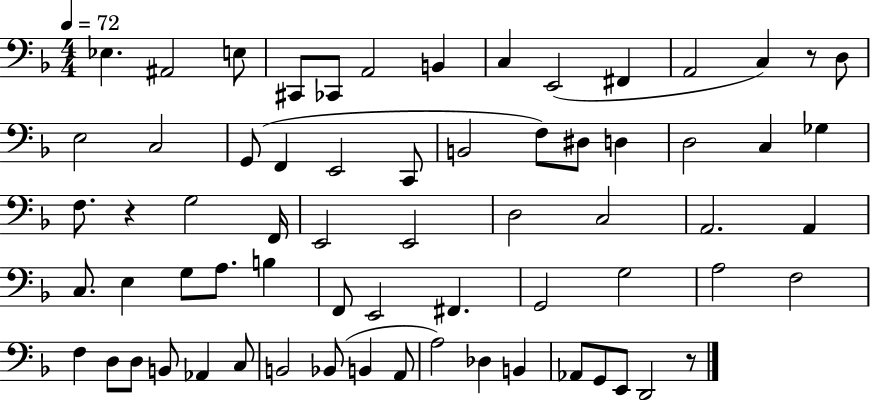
Eb3/q. A#2/h E3/e C#2/e Cb2/e A2/h B2/q C3/q E2/h F#2/q A2/h C3/q R/e D3/e E3/h C3/h G2/e F2/q E2/h C2/e B2/h F3/e D#3/e D3/q D3/h C3/q Gb3/q F3/e. R/q G3/h F2/s E2/h E2/h D3/h C3/h A2/h. A2/q C3/e. E3/q G3/e A3/e. B3/q F2/e E2/h F#2/q. G2/h G3/h A3/h F3/h F3/q D3/e D3/e B2/e Ab2/q C3/e B2/h Bb2/e B2/q A2/e A3/h Db3/q B2/q Ab2/e G2/e E2/e D2/h R/e